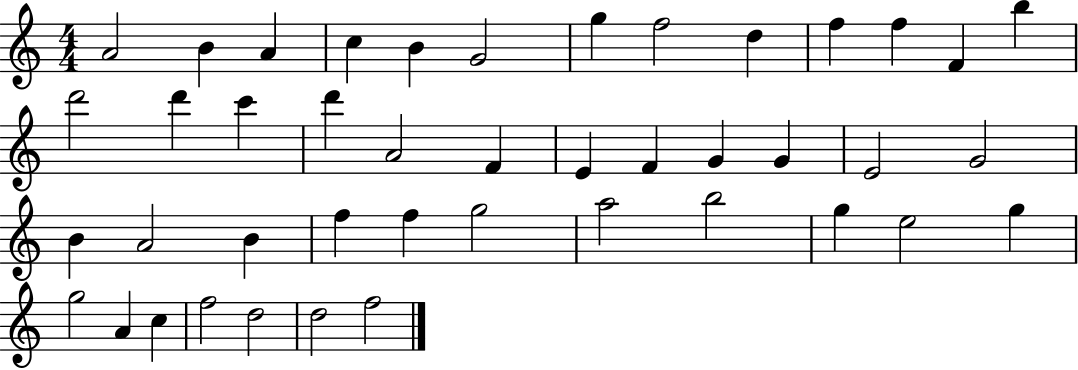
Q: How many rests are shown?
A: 0